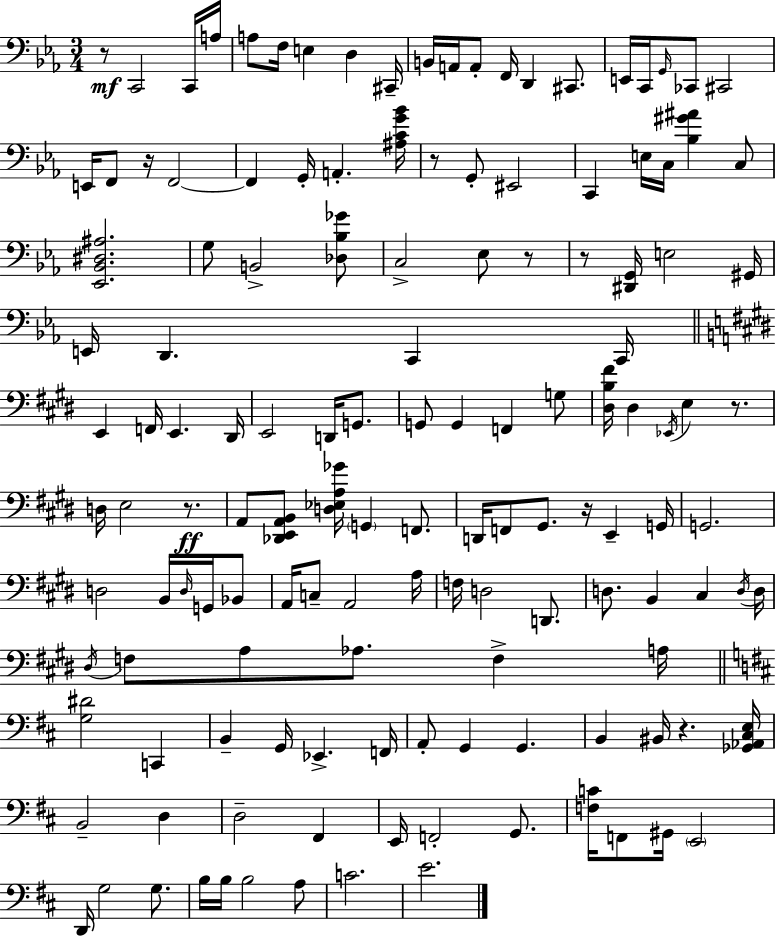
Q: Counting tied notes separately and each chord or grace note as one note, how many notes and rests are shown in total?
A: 138